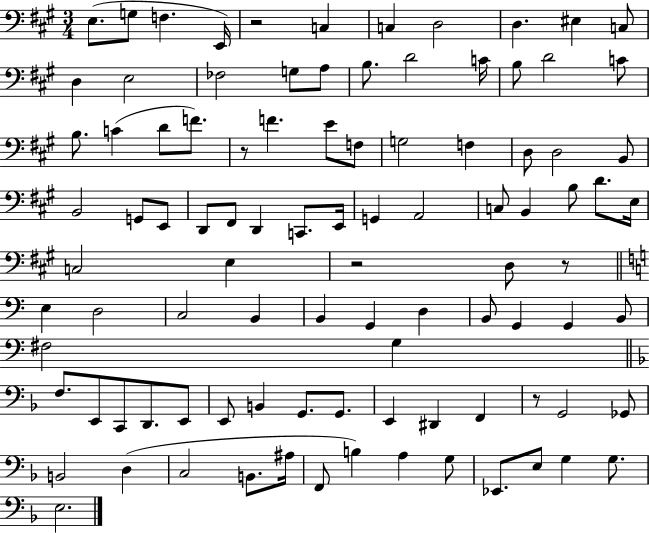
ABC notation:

X:1
T:
M:3/4
L:1/8
K:A clef=bass
(E,3/2 =G, =F,3 E,,/2) | z4 =C,2 | =C,2 D,4 | D,3 ^E,2 =C, |
D,2 E,4 | _F,4 =G, A, | B,3/2 D4 =C/2 | B, D4 =C |
B,3/2 (=C2 D =F3/2) | z =F3 E =F, | =G,4 =F,2 | D, D,4 B,, |
B,,4 =G,, E,, | D,, F,, D,,2 =C,,3/2 E,,/2 | =G,,2 A,,4 | =C, B,,2 B, D3/2 E,/2 |
=C,4 E,2 | z4 D, z ||
K:C clef=bass
E,2 D,4 | C,4 B,,2 | B,,2 G,,2 D,2 | B,, G,,2 G,,2 B,, |
^F,4 G,2 ||
K:Dm clef=bass
F,3/2 E,, C,, D,,3/2 E,, | E,, =B,,2 G,,3/2 G,,3/2 | E,,2 ^D,,2 F,,2 | z G,,4 _G,, |
=B,,4 (D,2 | C,4 =B,,3/2 ^A,/2 | F,, =B,2) A,2 G, | _E,,3/2 =E, G,2 G,3/2 |
E,6 |]